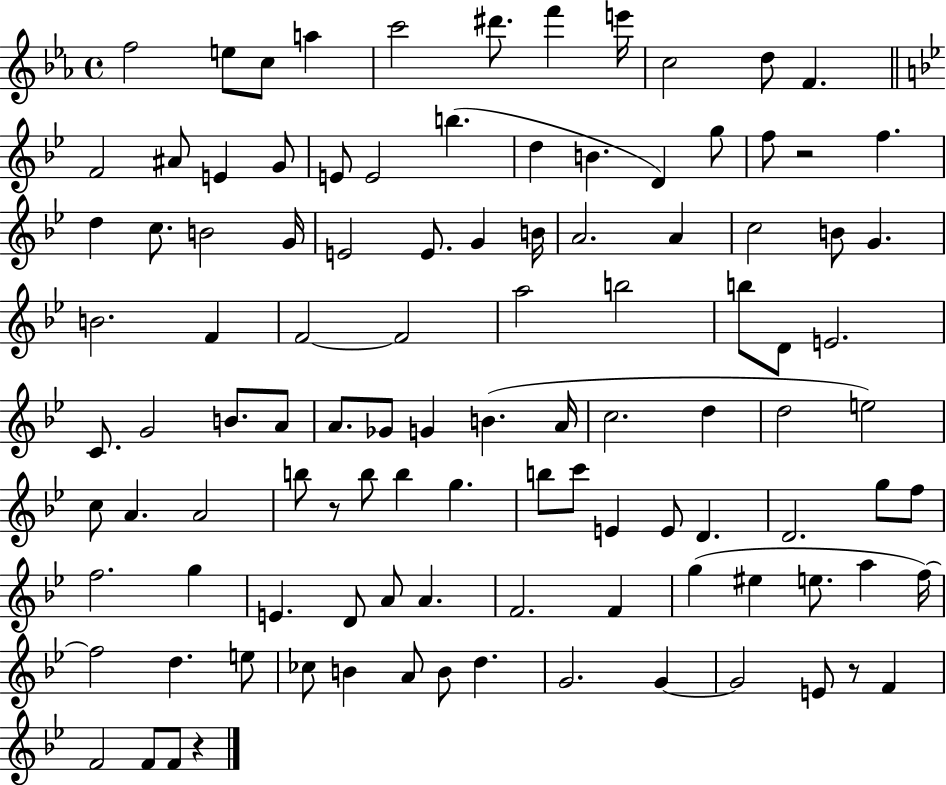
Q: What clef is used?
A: treble